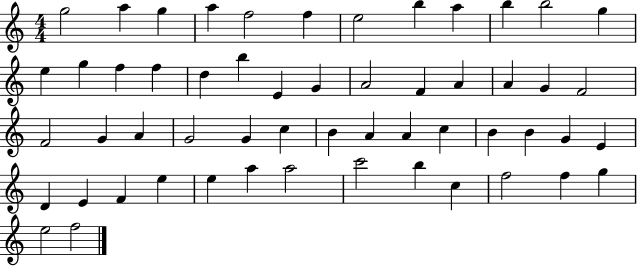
{
  \clef treble
  \numericTimeSignature
  \time 4/4
  \key c \major
  g''2 a''4 g''4 | a''4 f''2 f''4 | e''2 b''4 a''4 | b''4 b''2 g''4 | \break e''4 g''4 f''4 f''4 | d''4 b''4 e'4 g'4 | a'2 f'4 a'4 | a'4 g'4 f'2 | \break f'2 g'4 a'4 | g'2 g'4 c''4 | b'4 a'4 a'4 c''4 | b'4 b'4 g'4 e'4 | \break d'4 e'4 f'4 e''4 | e''4 a''4 a''2 | c'''2 b''4 c''4 | f''2 f''4 g''4 | \break e''2 f''2 | \bar "|."
}